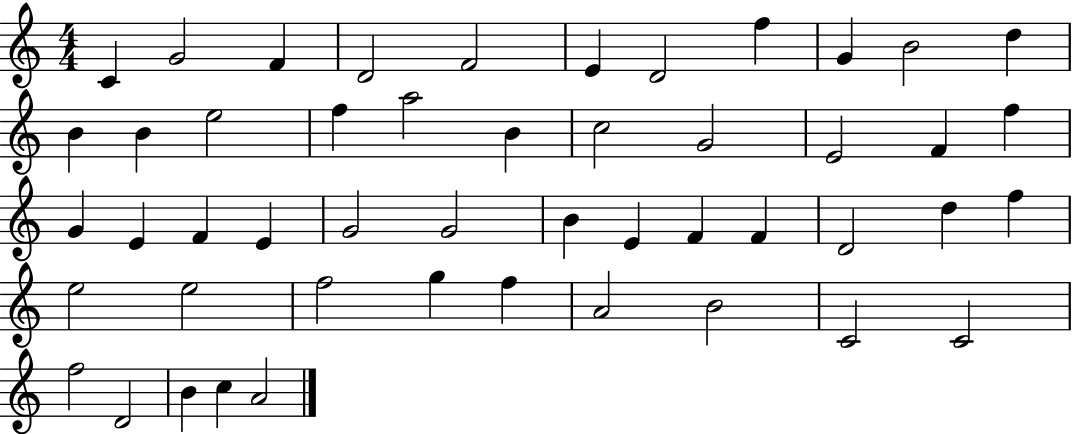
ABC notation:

X:1
T:
M:4/4
L:1/8
K:C
C2 G4 F2 | D4 F4 | E2 D4 f2 | G2 B4 d2 |
B2 B2 e4 | f2 a4 B2 | c4 G4 | E4 F2 f2 |
G2 E2 F2 E2 | G4 G4 | B2 E2 F2 F2 | D4 d2 f2 |
e4 e4 | f4 g2 f2 | A4 B4 | C4 C4 |
f4 D4 | B2 c2 A4 |]